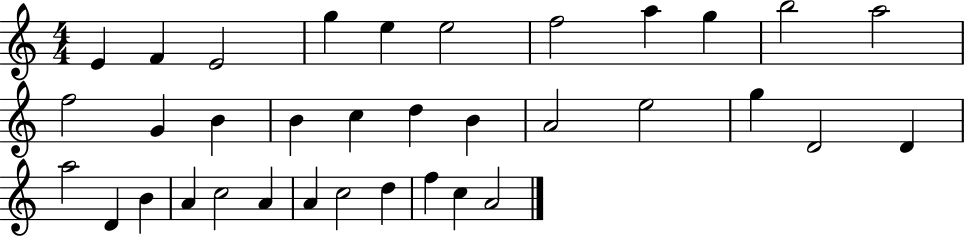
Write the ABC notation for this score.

X:1
T:
M:4/4
L:1/8
K:C
E2 F2 E4 | g2 e2 e4 | f4 a2 g2 | b4 a4 |
f4 G2 B2 | B2 c2 d2 B2 | A4 e4 | g2 D4 D2 |
a4 D2 B2 | A2 c4 A2 | A2 c4 d2 | f2 c2 A4 |]